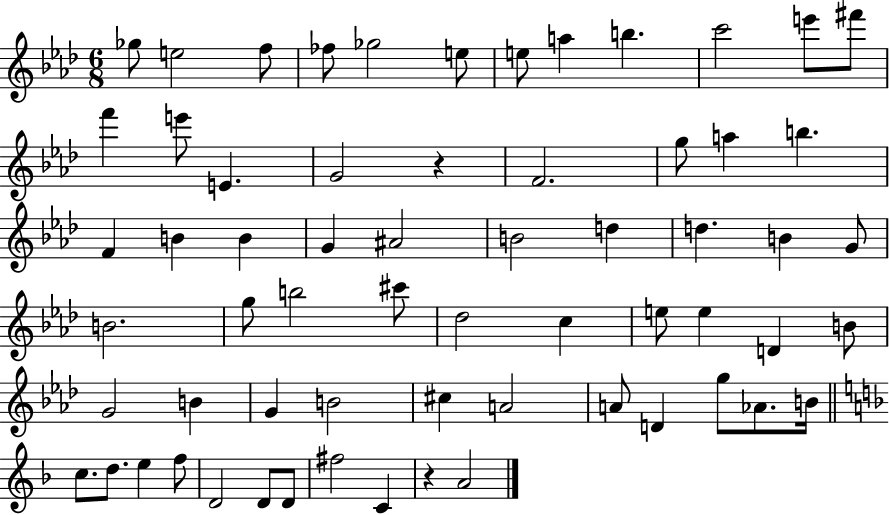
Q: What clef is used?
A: treble